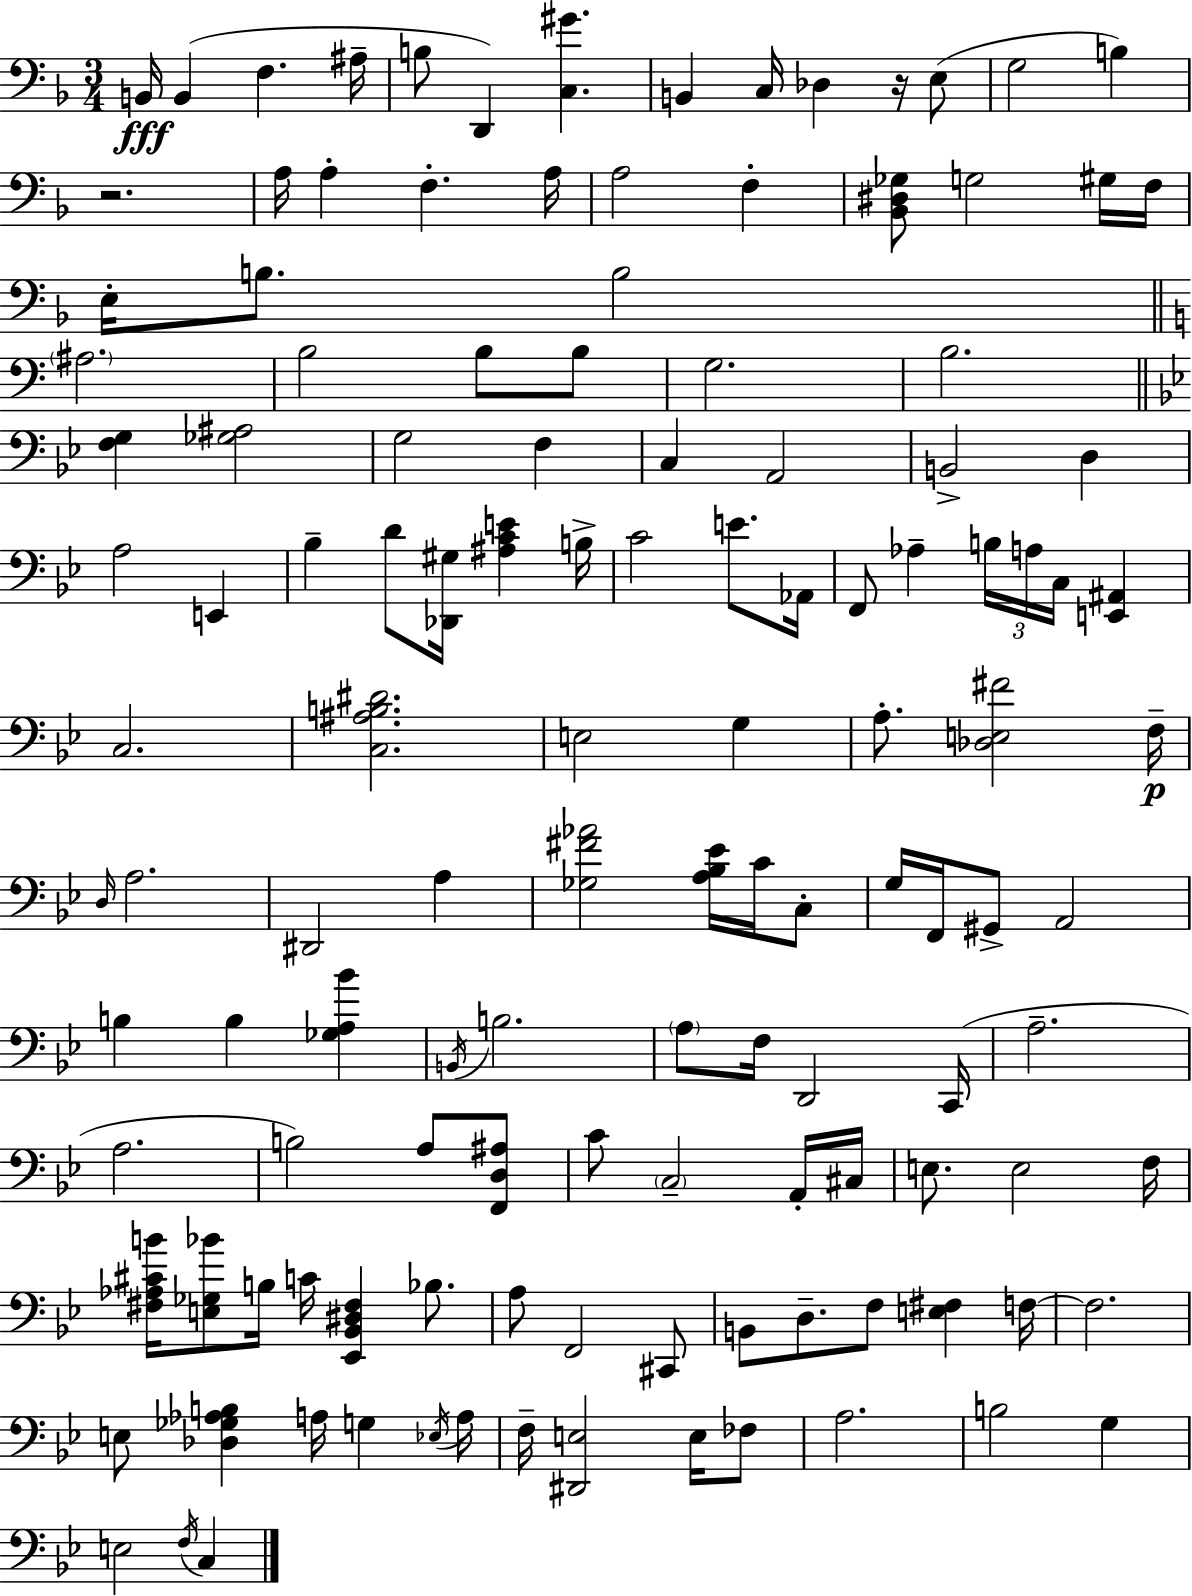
{
  \clef bass
  \numericTimeSignature
  \time 3/4
  \key f \major
  b,16\fff b,4( f4. ais16-- | b8 d,4) <c gis'>4. | b,4 c16 des4 r16 e8( | g2 b4) | \break r2. | a16 a4-. f4.-. a16 | a2 f4-. | <bes, dis ges>8 g2 gis16 f16 | \break e16-. b8. b2 | \bar "||" \break \key a \minor \parenthesize ais2. | b2 b8 b8 | g2. | b2. | \break \bar "||" \break \key bes \major <f g>4 <ges ais>2 | g2 f4 | c4 a,2 | b,2-> d4 | \break a2 e,4 | bes4-- d'8 <des, gis>16 <ais c' e'>4 b16-> | c'2 e'8. aes,16 | f,8 aes4-- \tuplet 3/2 { b16 a16 c16 } <e, ais,>4 | \break c2. | <c ais b dis'>2. | e2 g4 | a8.-. <des e fis'>2 f16--\p | \break \grace { d16 } a2. | dis,2 a4 | <ges fis' aes'>2 <a bes ees'>16 c'16 c8-. | g16 f,16 gis,8-> a,2 | \break b4 b4 <ges a bes'>4 | \acciaccatura { b,16 } b2. | \parenthesize a8 f16 d,2 c,16( | a2.-- | \break a2. | b2) a8 <f, d ais>8 | c'8 \parenthesize c2-- a,16-. cis16 | e8. e2 f16 | \break <fis aes cis' b'>16 <e ges bes'>8 b16 c'16 <ees, bes, dis fis>4 bes8. | a8 f,2 cis,8 | b,8 d8.-- f8 <e fis>4 f16~ | f2. | \break e8 <des ges aes b>4 a16 g4 \acciaccatura { ees16 } a16 | f16-- <dis, e>2 e16 fes8 | a2. | b2 g4 | \break e2 \acciaccatura { f16 } c4 | \bar "|."
}